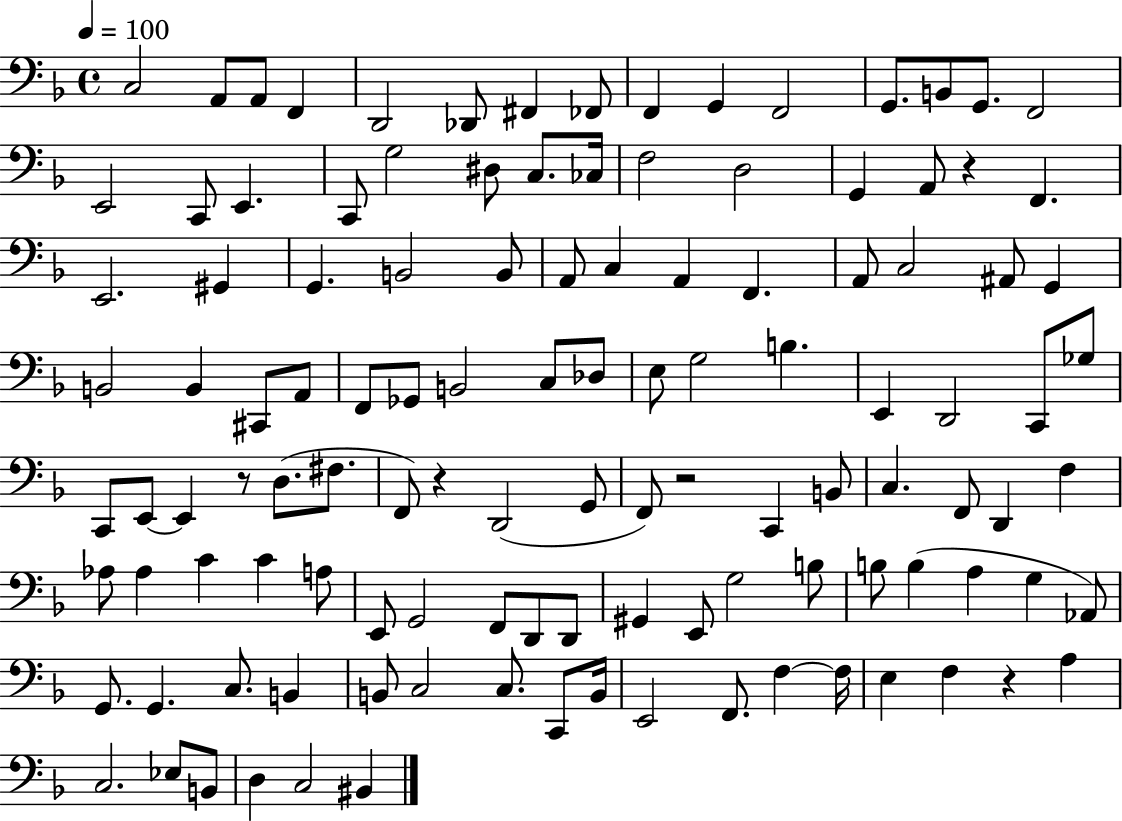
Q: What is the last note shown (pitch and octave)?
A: B#2